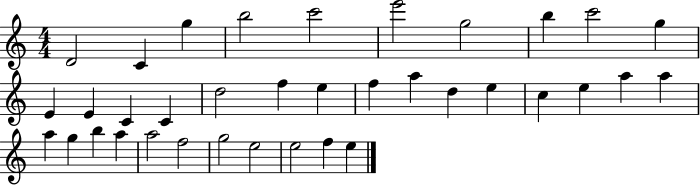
{
  \clef treble
  \numericTimeSignature
  \time 4/4
  \key c \major
  d'2 c'4 g''4 | b''2 c'''2 | e'''2 g''2 | b''4 c'''2 g''4 | \break e'4 e'4 c'4 c'4 | d''2 f''4 e''4 | f''4 a''4 d''4 e''4 | c''4 e''4 a''4 a''4 | \break a''4 g''4 b''4 a''4 | a''2 f''2 | g''2 e''2 | e''2 f''4 e''4 | \break \bar "|."
}